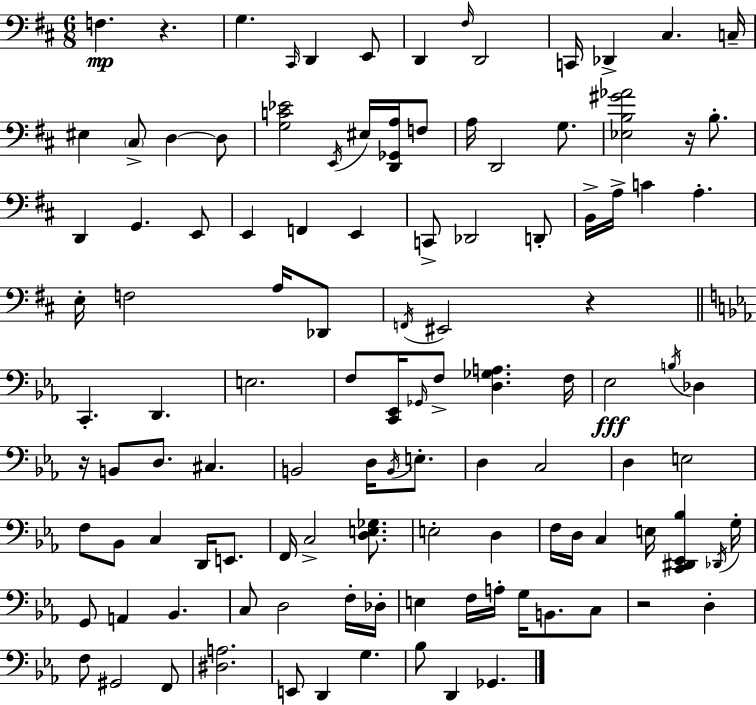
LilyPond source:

{
  \clef bass
  \numericTimeSignature
  \time 6/8
  \key d \major
  f4.\mp r4. | g4. \grace { cis,16 } d,4 e,8 | d,4 \grace { fis16 } d,2 | c,16 des,4-> cis4. c16-- | \break eis4 \parenthesize cis8-> d4~ d8 | <g c' ees'>2 \acciaccatura { e,16 } eis16 <d, ges, a>16 f8 | a16 d,2 g8. | <ees b gis' aes'>2 r16 b8.-. | \break d,4 g,4. e,8 | e,4 f,4 e,4 | c,8-> des,2 d,8-. | b,16-> a16-> c'4 a4.-. | \break e16-. f2 a16 des,8 | \acciaccatura { f,16 } eis,2 r4 | \bar "||" \break \key c \minor c,4.-. d,4. | e2. | f8 <c, ees,>16 \grace { ges,16 } f8-> <d ges a>4. f16 | ees2\fff \acciaccatura { b16 } des4 | \break r16 b,8 d8. cis4. | b,2 d16 \acciaccatura { b,16 } e8.-. | d4 c2 | d4 e2 | \break f8 bes,8 c4 d,16 e,8. | f,16 c2-> <d e ges>8. | e2-. d4 | f16 d16 c4 e16 <c, dis, ees, bes>4 \acciaccatura { des,16 } g16-. | \break g,8 a,4 bes,4. | c8 d2 f16-. des16-. | e4 f16 a16-. g16 b,8. c8 | r2 d4-. | \break f8 gis,2 f,8 | <dis a>2. | e,8 d,4 g4. | bes8 d,4 ges,4. | \break \bar "|."
}